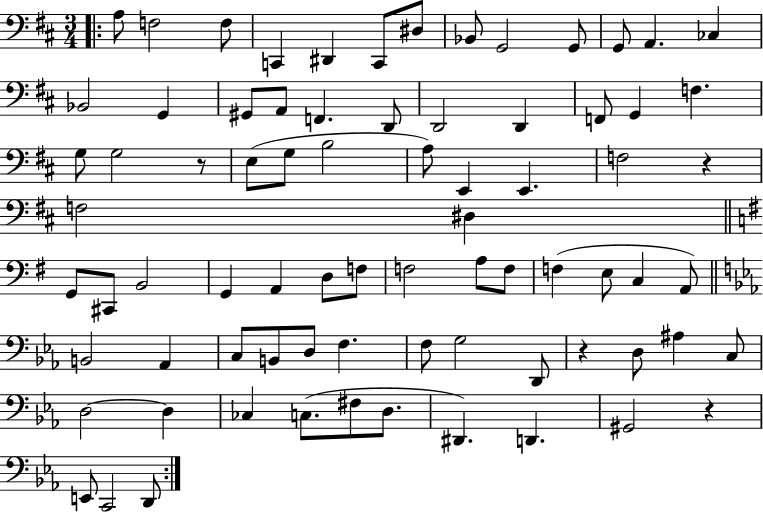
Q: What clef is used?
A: bass